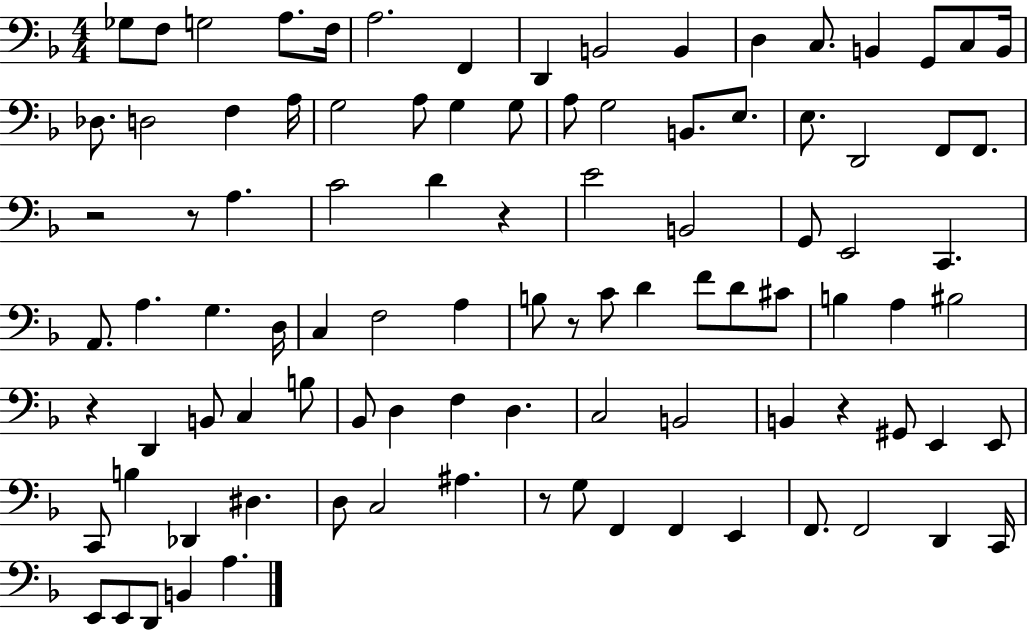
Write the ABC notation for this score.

X:1
T:
M:4/4
L:1/8
K:F clef=bass
_G, F, =G,4 A,3/2 F,/2 | A,6 F,,2 | D,,2 =B,,4 =B,,2 | D,2 C,3/2 =B,,2 G,, C, =B,,/2 |
_D,3/2 =D,4 F,2 A,/2 | G,4 A, G,2 G, | A, G,4 =B,,3/2 E,3/2 | E,3/2 D,,4 F,, F,,3/2 |
z4 z A,3 | C4 D2 z2 | E4 =B,,4 | G,, E,,4 C,,3 |
A,,3/2 A,3 G,3 D,/2 | C,2 F,4 A,2 | =B, z C D2 F D ^C | =B,2 A,2 ^B,4 |
z2 D,,2 =B,, C,2 =B, | B,, D,2 F,2 D,3 | C,4 =B,,4 | =B,,2 z2 ^G,, E,,2 E,, |
C,, =B,2 _D,,2 ^D,3 | D, C,4 ^A,3 | z G, F,,2 F,,2 E,,2 | F,,3/2 F,,4 D,,2 C,,/2 |
E,, E,, D,, =B,,2 A,3 |]